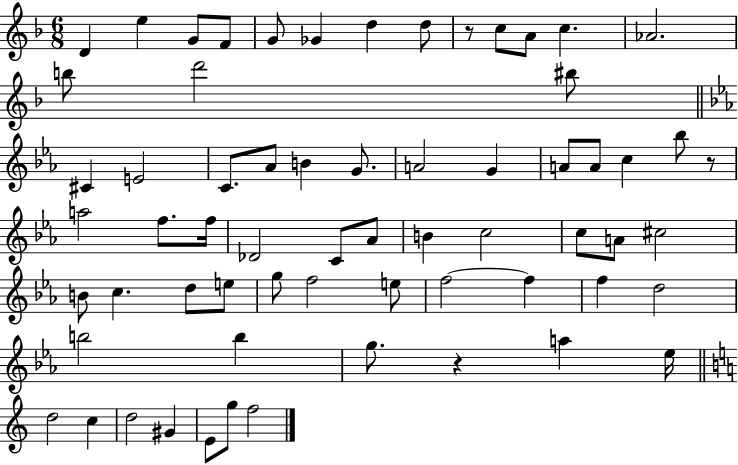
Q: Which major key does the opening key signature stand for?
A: F major